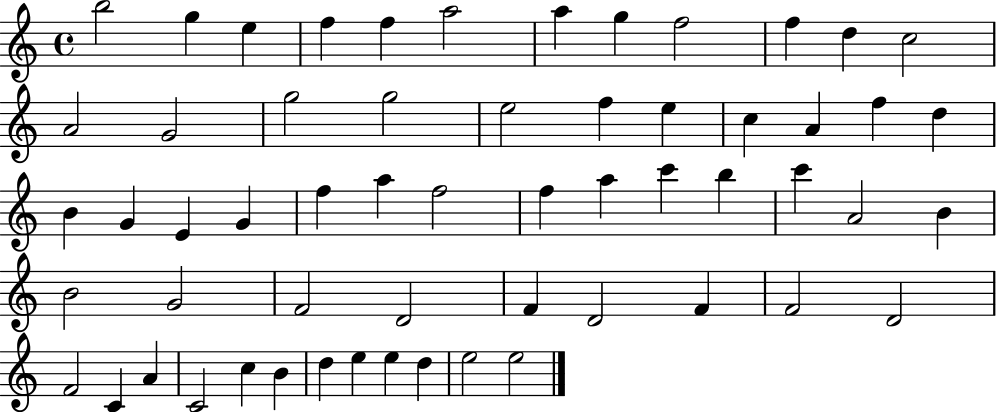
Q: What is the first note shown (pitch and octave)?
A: B5